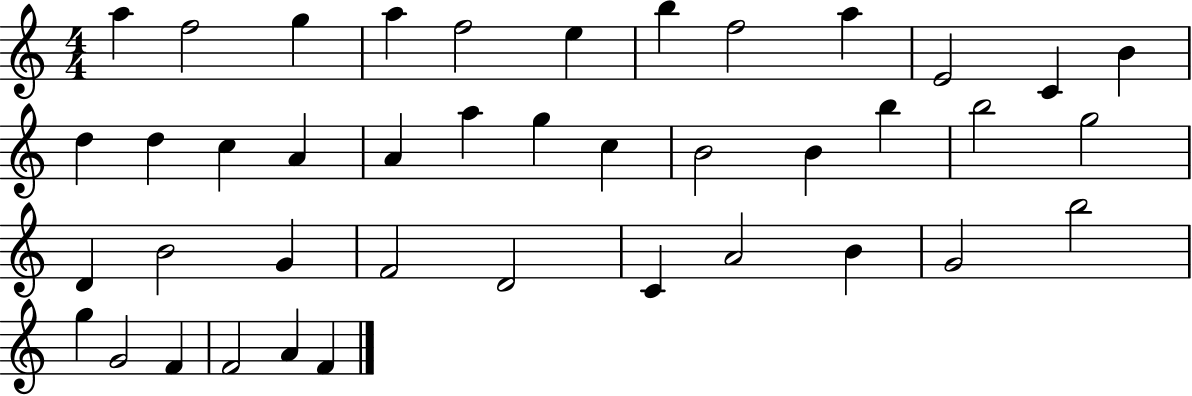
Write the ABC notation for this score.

X:1
T:
M:4/4
L:1/8
K:C
a2 f4 g2 | a2 f4 e2 | b2 f4 a2 | E4 C2 B2 |
d2 d2 c2 A2 | A2 a2 g2 c2 | B4 B2 b2 | b4 g4 |
D2 B4 G2 | F4 D4 | C2 A4 B2 | G4 b4 |
g2 G4 F2 | F4 A2 F2 |]